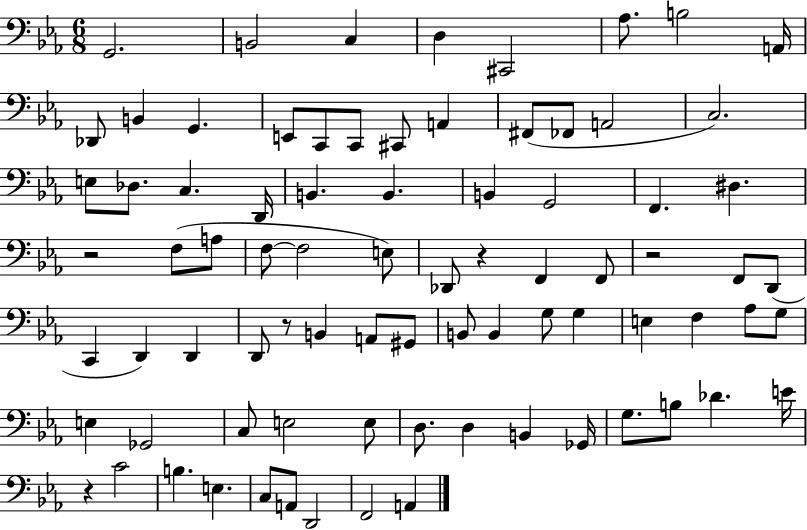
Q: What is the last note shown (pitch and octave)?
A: A2